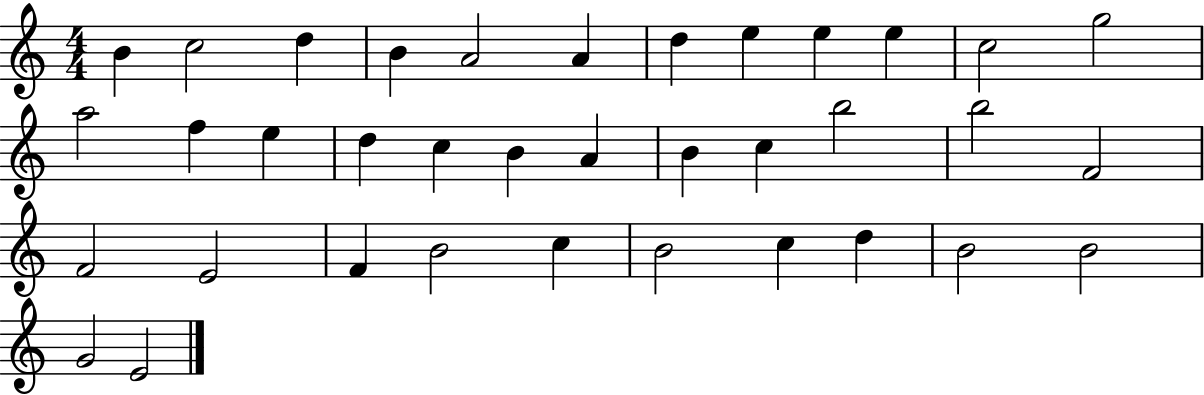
X:1
T:
M:4/4
L:1/8
K:C
B2 c4 d2 | B2 A4 A2 | d2 e2 e2 e2 | c4 g4 |
a4 f2 e2 | d2 c2 B2 A2 | B2 c2 b4 | b4 F4 |
F4 E4 | F2 B4 c2 | B4 c2 d2 | B4 B4 |
G4 E4 |]